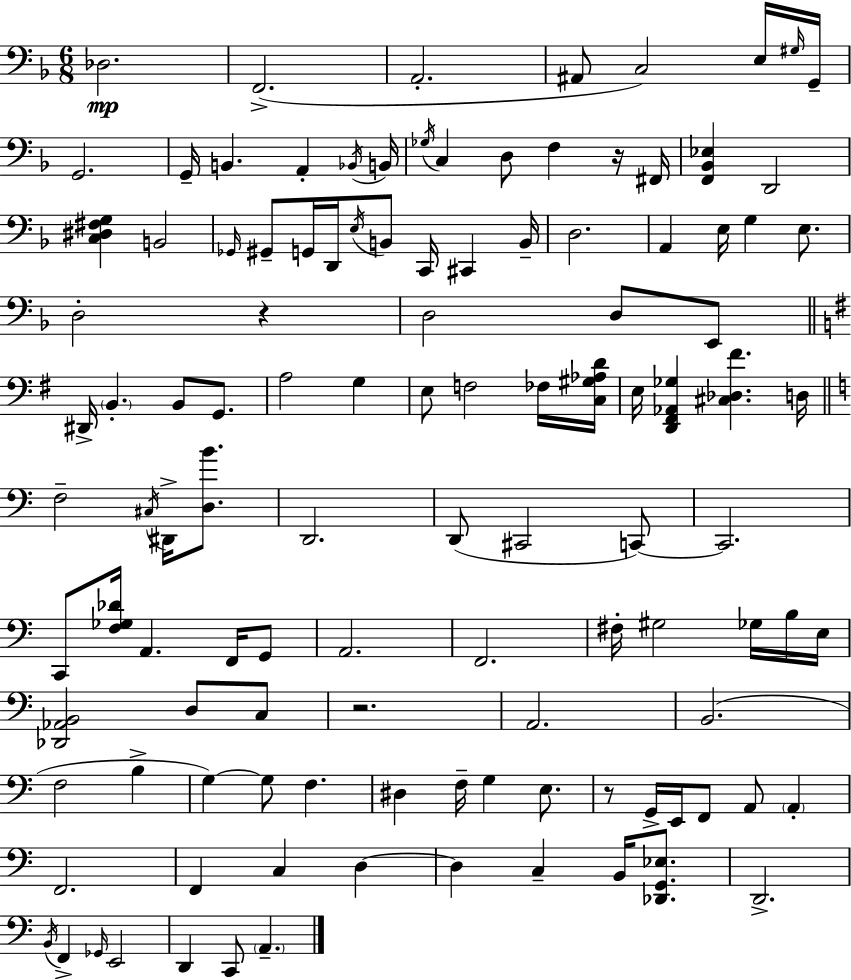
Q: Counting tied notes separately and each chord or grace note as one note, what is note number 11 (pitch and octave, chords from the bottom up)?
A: B2